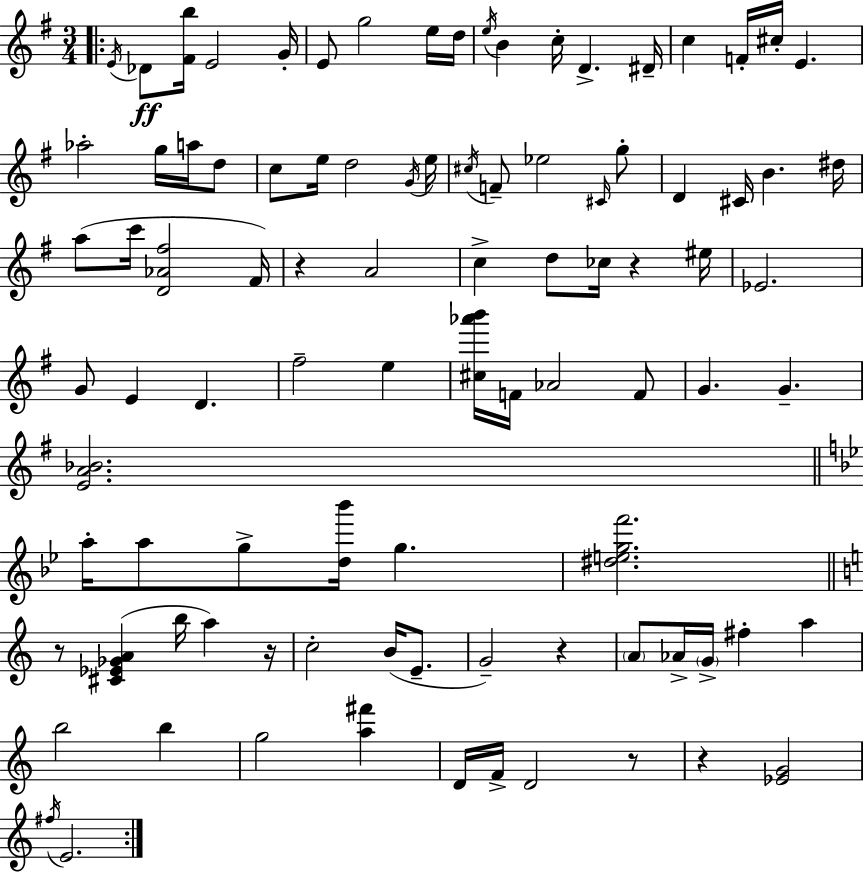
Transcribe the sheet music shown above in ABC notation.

X:1
T:
M:3/4
L:1/8
K:Em
|: {/E/2} !ff!_D [Fb]/2 E4 .G/2 | E g4 e/2 d/2 | {/e/2} B2 .c/2 !accent!D3 !tenuto!^D/2 | c2 .=F/2 .^c/2 E3 |
._a4 g/2 =a/2 d | c e/2 d4 {/G/2} e/2 | {/^c/2} !tenuto!=F _e4 {^C/2} .g | D2 ^C/2 B3 ^d/2 |
(a c'/2 [D_Af]4 F/2) | z2 A4 | !accent!c2 d _c/2 z2 ^e/2 | _E6 |
G E2 D3 | !tenuto!f4 e2 | [^c_a'b']/2 =F/2 _A4 =F | G3 !tenuto!G3 |
[EA_B]6 ||
K:Bb
.a/2 a !accent!g [db']/2 g3 | [^d=egf']6 ||
K:C
z ([^C_E_GA]2 b/2 a2) z/2 | .c4 (B/2 !tenuto!E3/2 | !tenuto!G4) z2 | A !accent!_A/2 !accent!G/2 .^f2 =a2 |
b4 b2 | g4 [a^f']2 | D/2 !accent!F/2 D4 z | z2 [_EG]4 |
{/^f/2} E6 :|